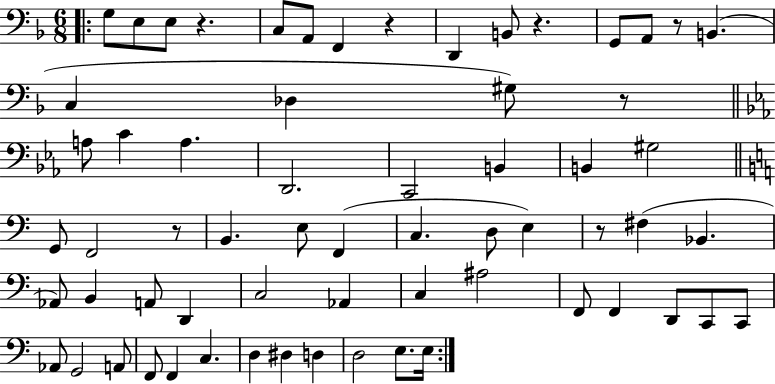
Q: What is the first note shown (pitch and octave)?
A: G3